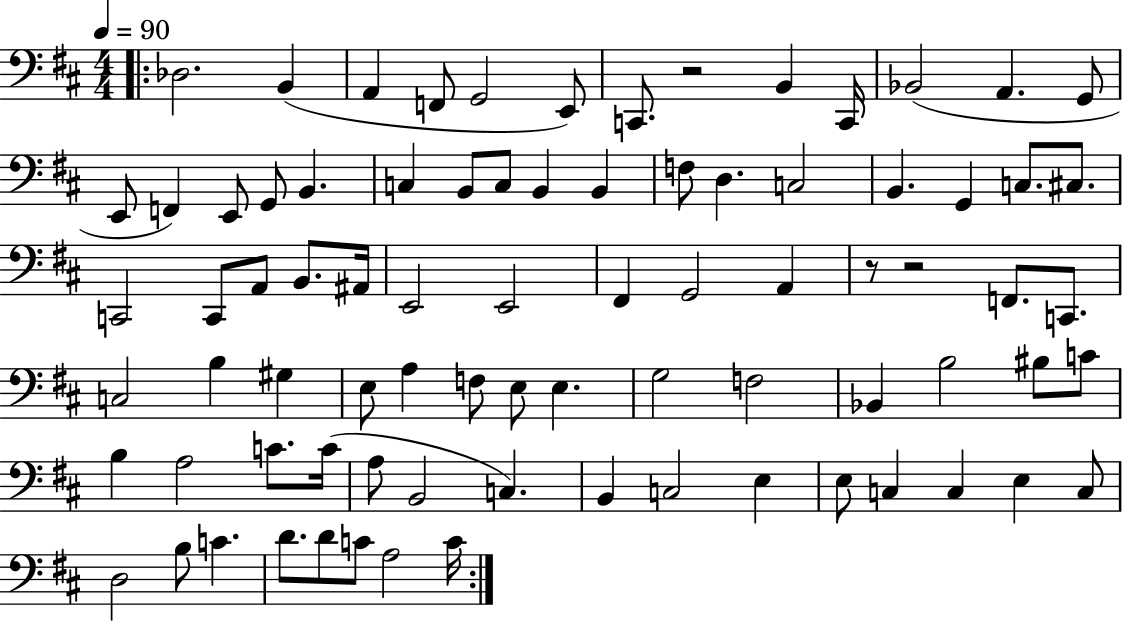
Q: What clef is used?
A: bass